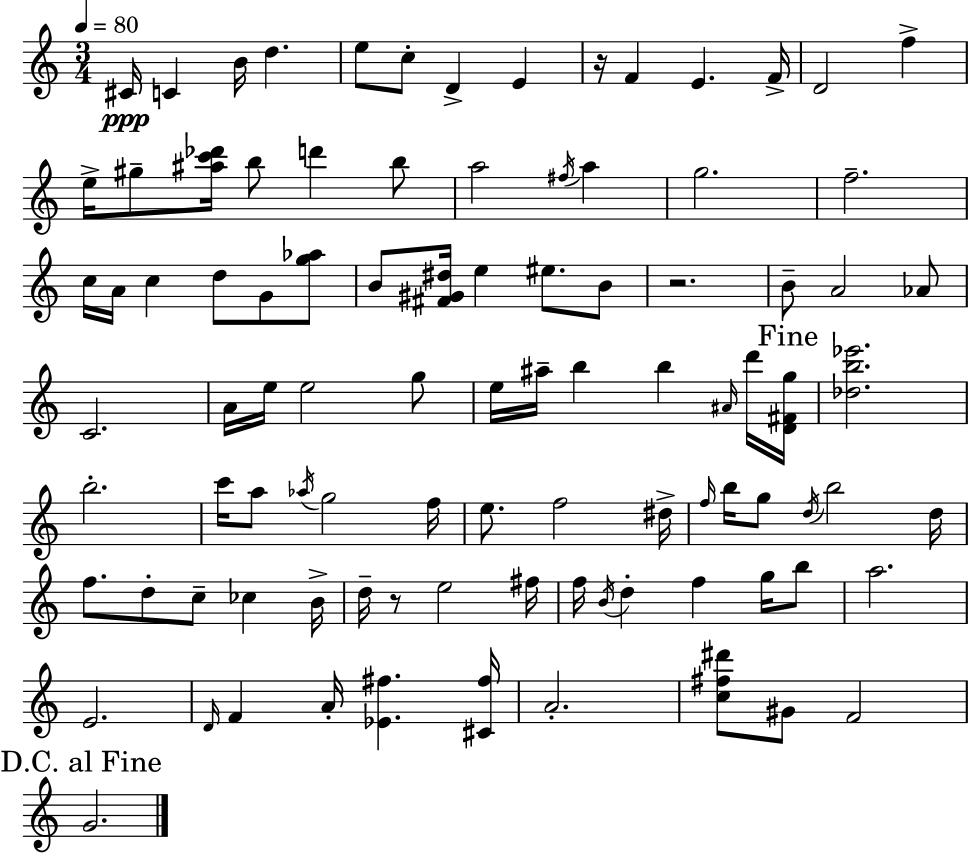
X:1
T:
M:3/4
L:1/8
Q:1/4=80
K:Am
!ppp!^C/2 =C2 B/2 d3 | e .c !accent!D2 E2 | z/2 F2 E3 !accent!F/2 | D4 !accent!f2 |
!accent!e/2 !tenuto!^g [^ac'_d']/2 b =d'2 b | a4 {/^f/2} a2 | g6 | !tenuto!f6 |
c/2 A/2 c2 d G [g_a] | B [^F^G^d]/2 e2 ^e3/2 B | z6 | !tenuto!B A4 _A |
C6 | A/2 e/2 e4 g | e/2 !tenuto!^a/2 b2 b2 {^A/2} d'/2 [D^Fg]/2 "^Fine"| [_db_e']6 |
.b6 | c'/2 a {/_a/2} g4 f/2 | e3/2 f4 !accent!^d/2 | {f/2} b/2 g {/d/2} b4 d/2 |
f3/2 .d !tenuto!c _c2 !accent!B/2 | !tenuto!d/2 z e4 ^f/2 | f/2 {/B/2} .d2 f2 g/2 b | a6 |
E6 | {D/2} F2 .A/2 [_E^f]3 [^C^f]/2 | .A6 | [c^f^d'] ^G =F4 |
G6 "^D.C. al Fine"|]